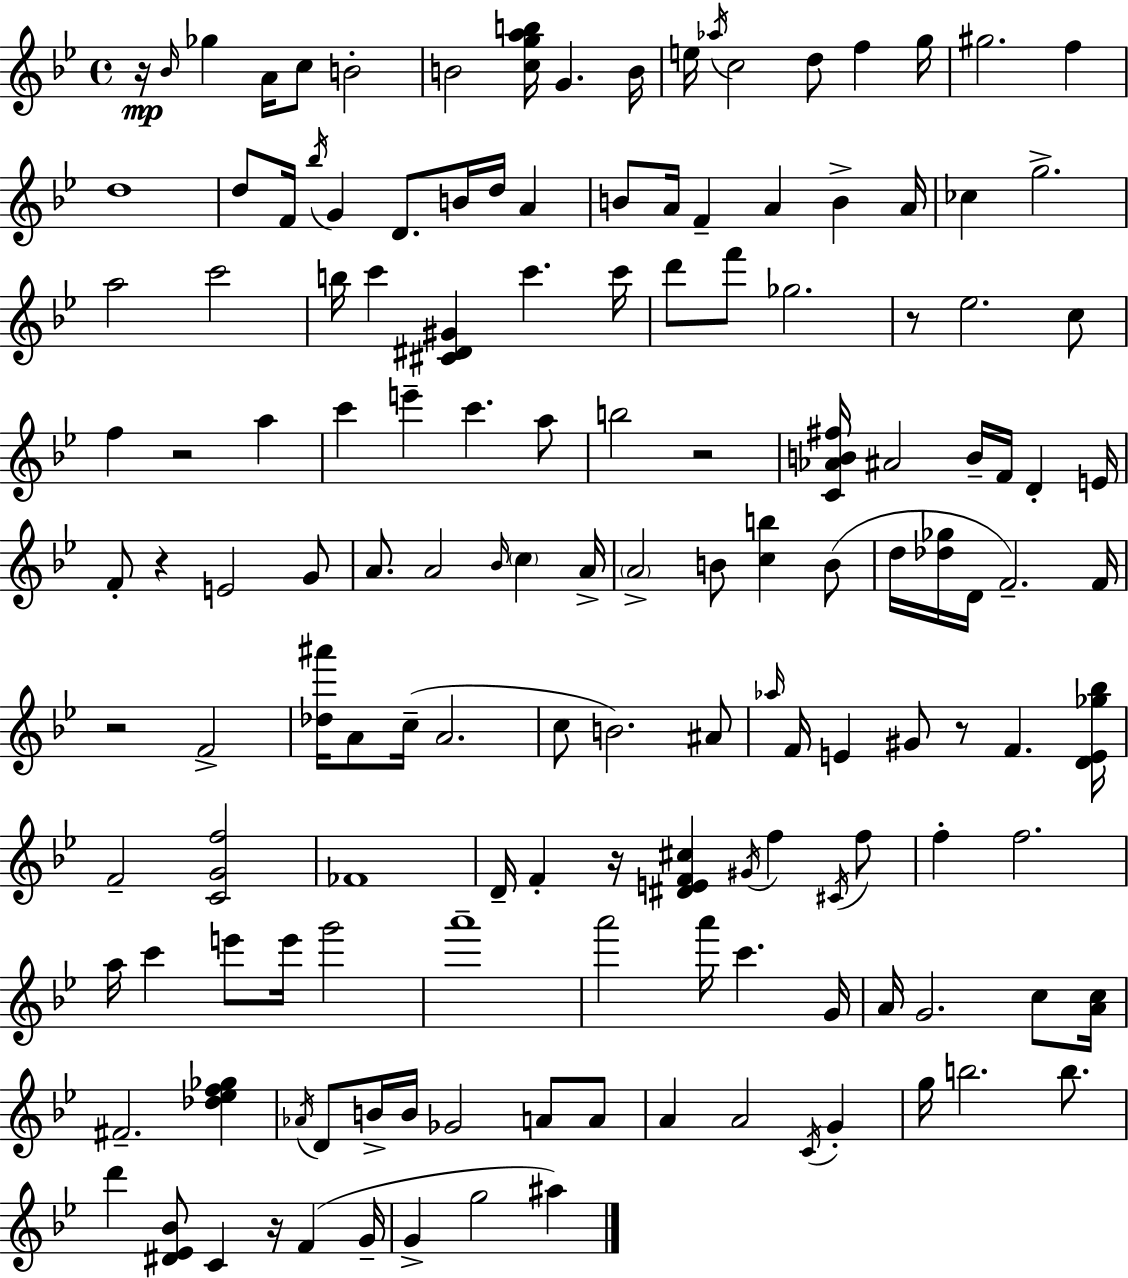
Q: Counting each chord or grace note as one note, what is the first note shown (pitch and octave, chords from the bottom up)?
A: Bb4